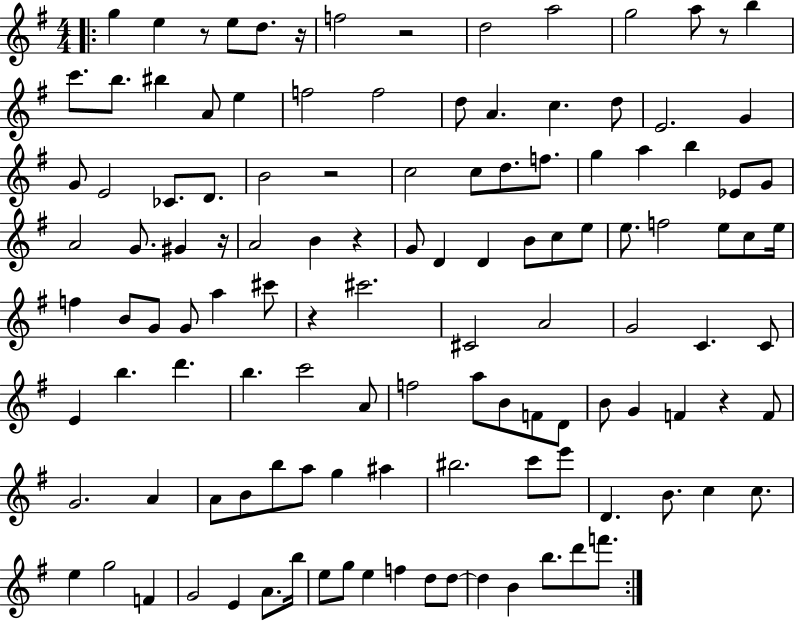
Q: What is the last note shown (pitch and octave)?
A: F6